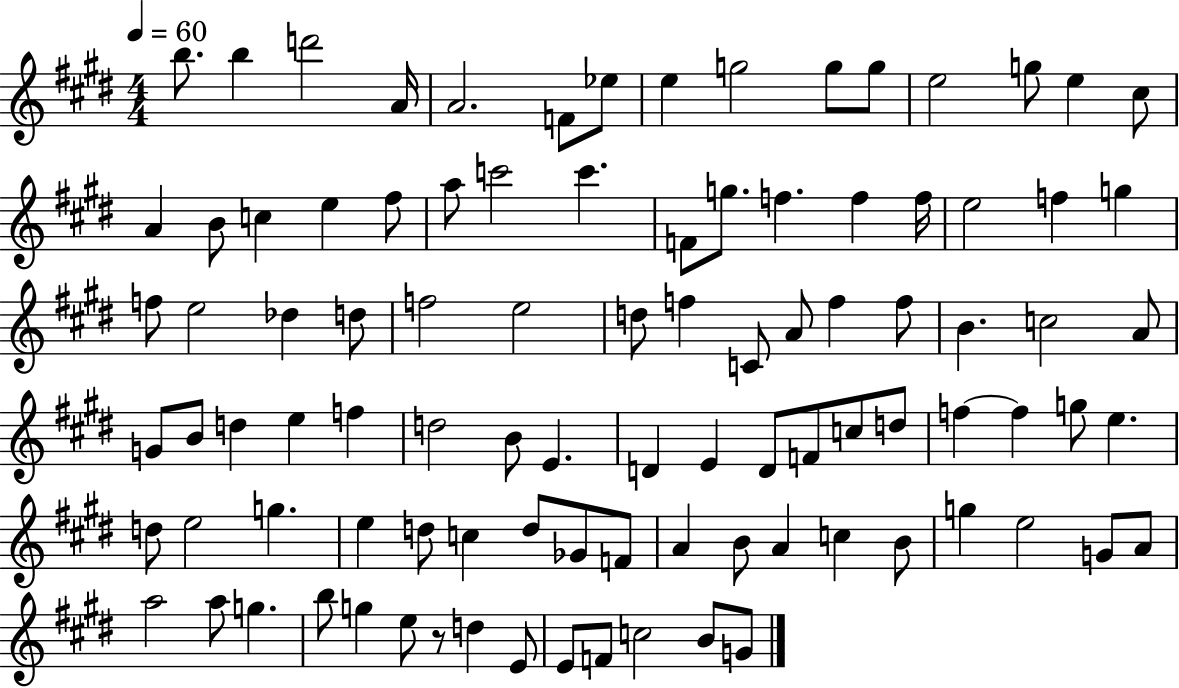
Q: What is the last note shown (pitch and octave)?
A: G4